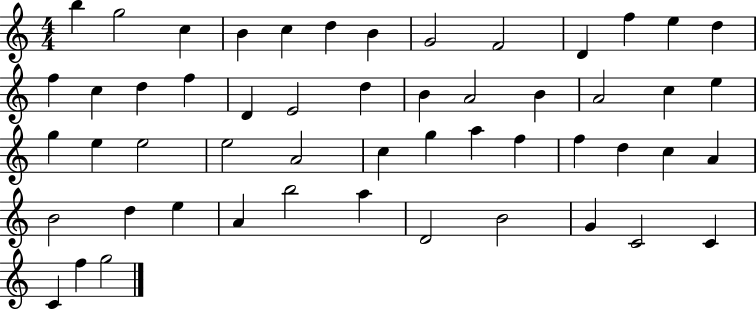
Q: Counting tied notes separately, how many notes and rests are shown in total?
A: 53